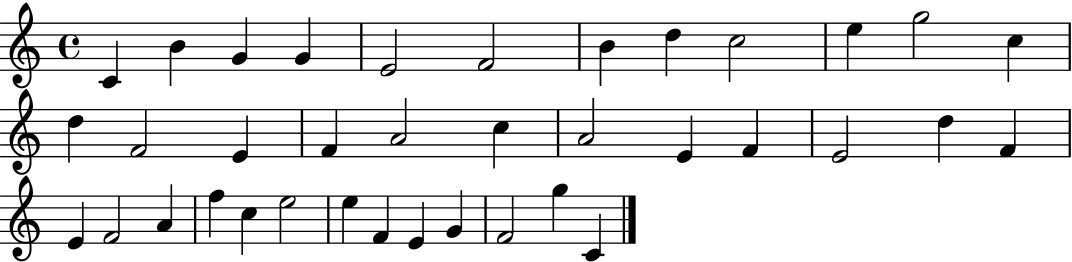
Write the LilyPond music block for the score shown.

{
  \clef treble
  \time 4/4
  \defaultTimeSignature
  \key c \major
  c'4 b'4 g'4 g'4 | e'2 f'2 | b'4 d''4 c''2 | e''4 g''2 c''4 | \break d''4 f'2 e'4 | f'4 a'2 c''4 | a'2 e'4 f'4 | e'2 d''4 f'4 | \break e'4 f'2 a'4 | f''4 c''4 e''2 | e''4 f'4 e'4 g'4 | f'2 g''4 c'4 | \break \bar "|."
}